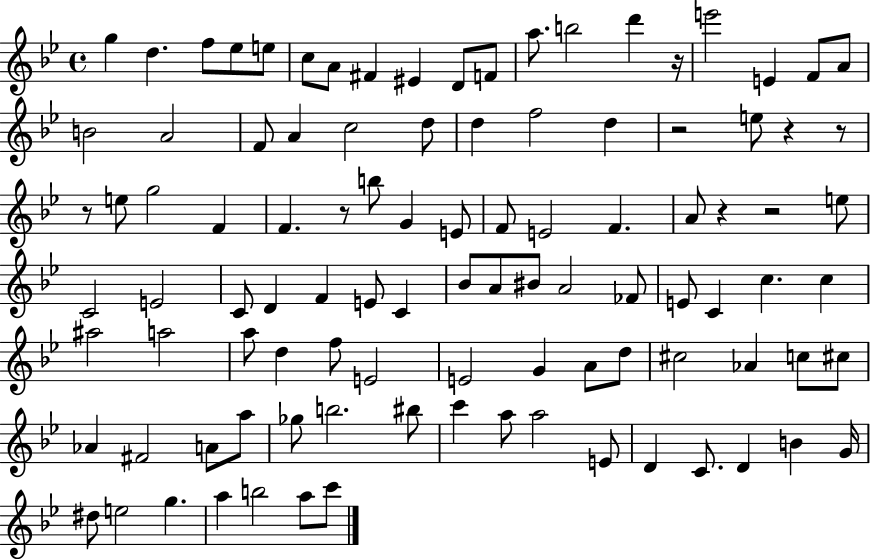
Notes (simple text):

G5/q D5/q. F5/e Eb5/e E5/e C5/e A4/e F#4/q E#4/q D4/e F4/e A5/e. B5/h D6/q R/s E6/h E4/q F4/e A4/e B4/h A4/h F4/e A4/q C5/h D5/e D5/q F5/h D5/q R/h E5/e R/q R/e R/e E5/e G5/h F4/q F4/q. R/e B5/e G4/q E4/e F4/e E4/h F4/q. A4/e R/q R/h E5/e C4/h E4/h C4/e D4/q F4/q E4/e C4/q Bb4/e A4/e B#4/e A4/h Fb4/e E4/e C4/q C5/q. C5/q A#5/h A5/h A5/e D5/q F5/e E4/h E4/h G4/q A4/e D5/e C#5/h Ab4/q C5/e C#5/e Ab4/q F#4/h A4/e A5/e Gb5/e B5/h. B#5/e C6/q A5/e A5/h E4/e D4/q C4/e. D4/q B4/q G4/s D#5/e E5/h G5/q. A5/q B5/h A5/e C6/e